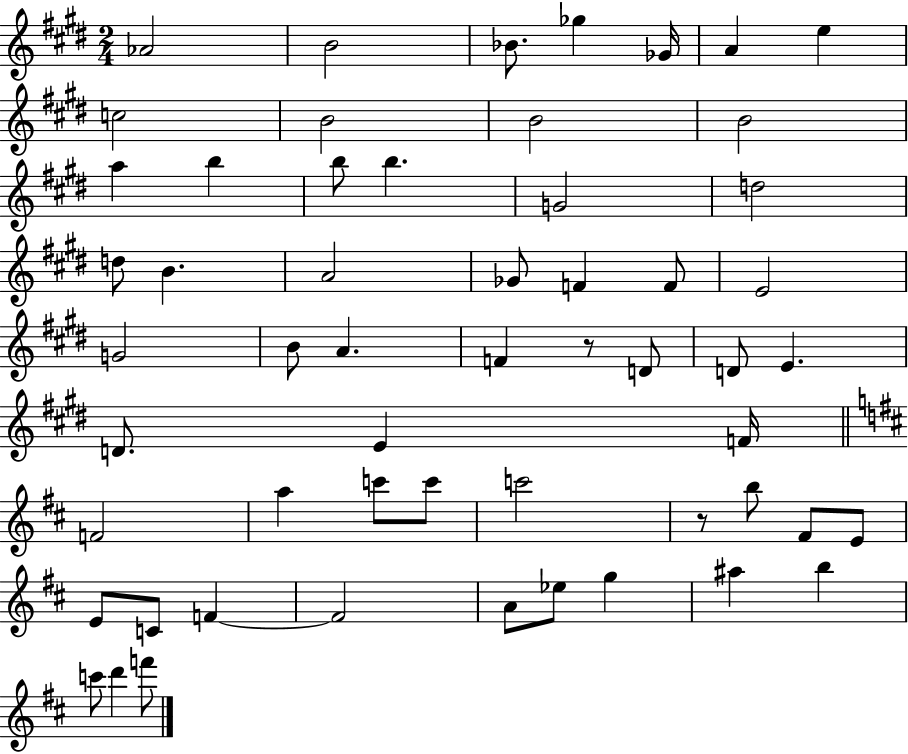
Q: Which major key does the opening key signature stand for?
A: E major